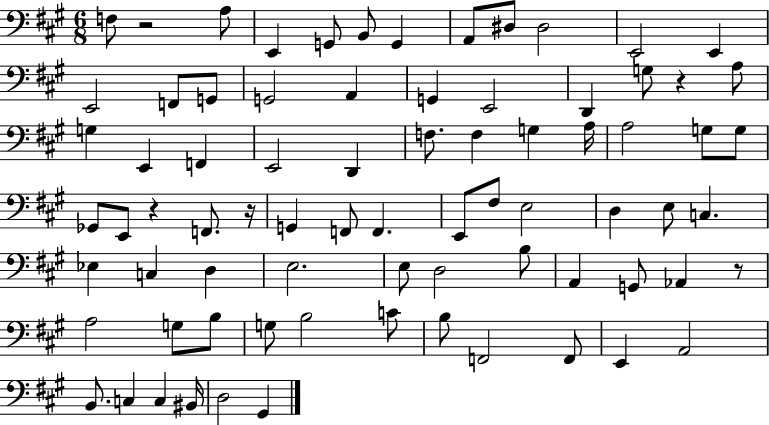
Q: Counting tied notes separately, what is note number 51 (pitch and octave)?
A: D3